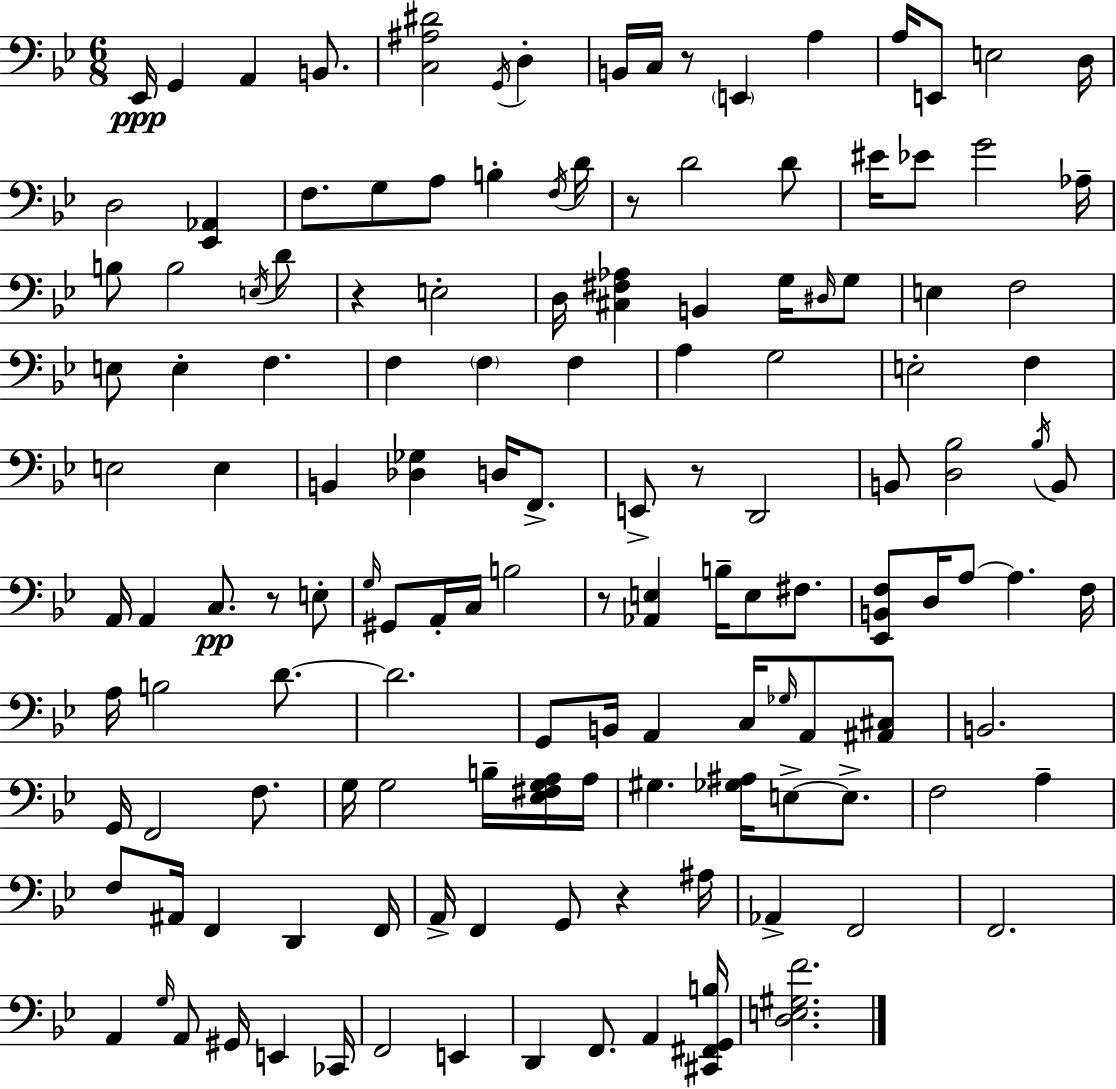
X:1
T:
M:6/8
L:1/8
K:Bb clef=bass
!ppp!E,,/2 G,,2 A,,2 =B,,3/2 | [C,^A,^D]4 {/G,,/2} .=D,2 | =B,,/2 C,/2 z =E,,2 A,2 | A,/2 =E,, =E,4 D,/2 |
D,4 [E,,_A,,]2 | F,3/2 G, A, .=B,2 {/F,/2} D/2 | z D4 D | ^E/2 _E G4 !tenuto!_A,/2 |
=B, =B,4 {/=E,/2} D | z2 .=E,4 | D,/2 [^C,^F,_A,]2 =B,,2 G,/2 {^D,/2} G, | =E,2 F,4 |
=E, .=E,2 F,3 | F,2 F,2 F,2 | A,2 G,4 | .=E,4 F,2 |
=E,4 =E,2 | =B,,2 [_D,_G,]2 =D,/2 !accent!F,,3/2 | !accent!=E,, z D,,4 | =B,, [D,_B,]4 {/_B,/2} =B,, |
A,,/2 A,,2 !pp!C,3/2 z .=E, | {G,/2} ^G,, .A,,/2 C,/2 =B,4 | z [_A,,=E,]2 !tenuto!=B,/2 =E, ^F,3/2 | [E,,=B,,F,] D,/2 A,- A,3 F,/2 |
A,/2 =B,4 D3/2- | D6 | G,, =B,,/2 A,,2 C,/2 {_G,/2} A,, [^A,,^C,] | =B,,6 |
G,,/2 F,,4 F,3/2 | G,/2 G,4 !tenuto!=B,/2 [E,^F,G,A,]/2 A,/2 | ^G,3 [_G,^A,]/2 !accent!=E,- !accent!=E,3/2 | F,4 !tenuto!A,2 |
F, ^A,,/2 F,,2 D,,2 F,,/2 | !accent!A,,/2 F,,2 G,, z2 ^A,/2 | !accent!_A,,2 F,,4 | F,,6 |
A,,2 {G,/2} A,, ^G,,/2 =E,,2 _C,,/2 | F,,4 =E,,2 | D,,2 F,,3/2 A,,2 [^C,,^F,,G,,=B,]/2 | [D,=E,^G,F]6 |]